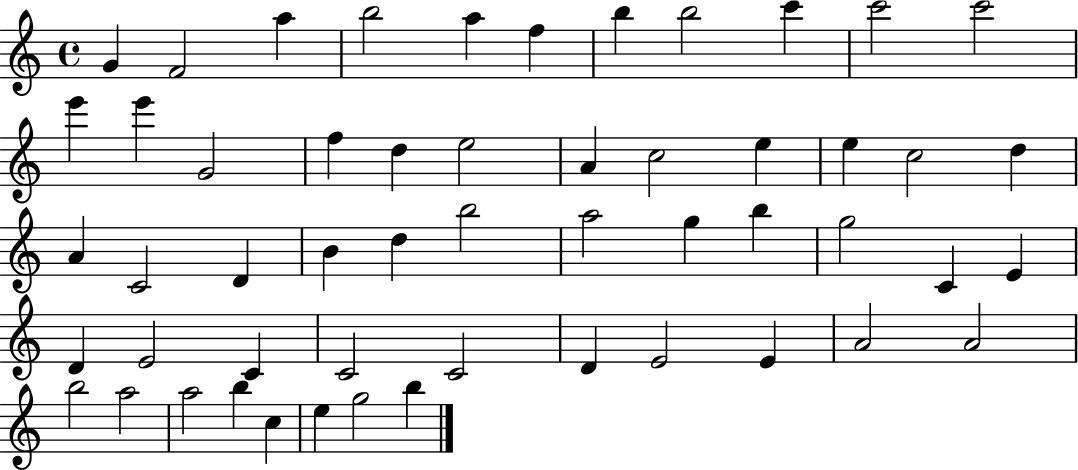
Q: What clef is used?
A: treble